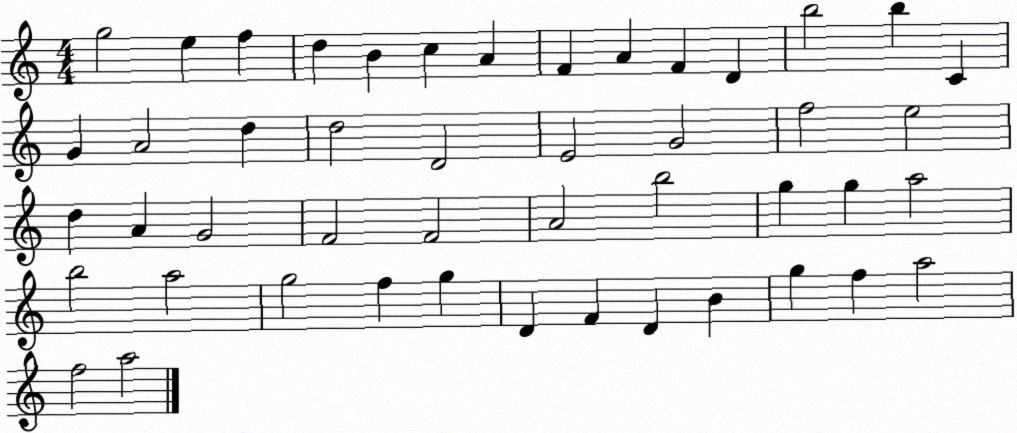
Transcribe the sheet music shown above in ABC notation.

X:1
T:
M:4/4
L:1/8
K:C
g4 e2 f2 | d2 B2 c2 A2 | F2 A2 F2 D2 | b4 b2 C2 |
G2 A4 d2 | d4 D4 | E4 G4 | f4 e4 |
d2 A2 G4 | F4 F4 | A4 b4 | g2 g2 a4 |
b4 a4 | g4 f2 g2 | D2 F2 D2 B2 | g2 f2 a4 |
f4 a4 |]